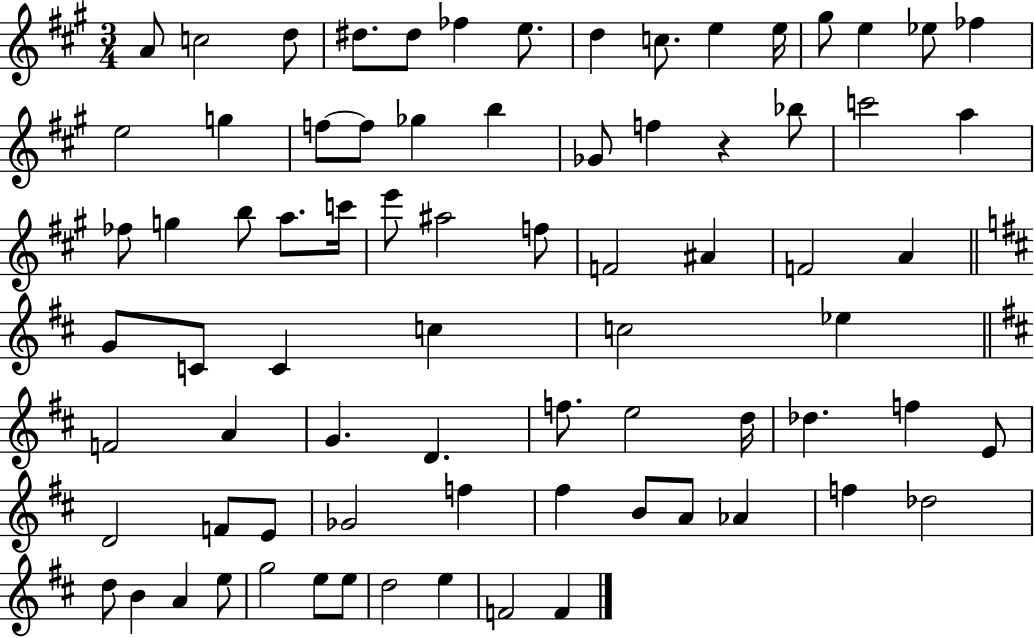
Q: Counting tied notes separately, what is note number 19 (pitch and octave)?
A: F5